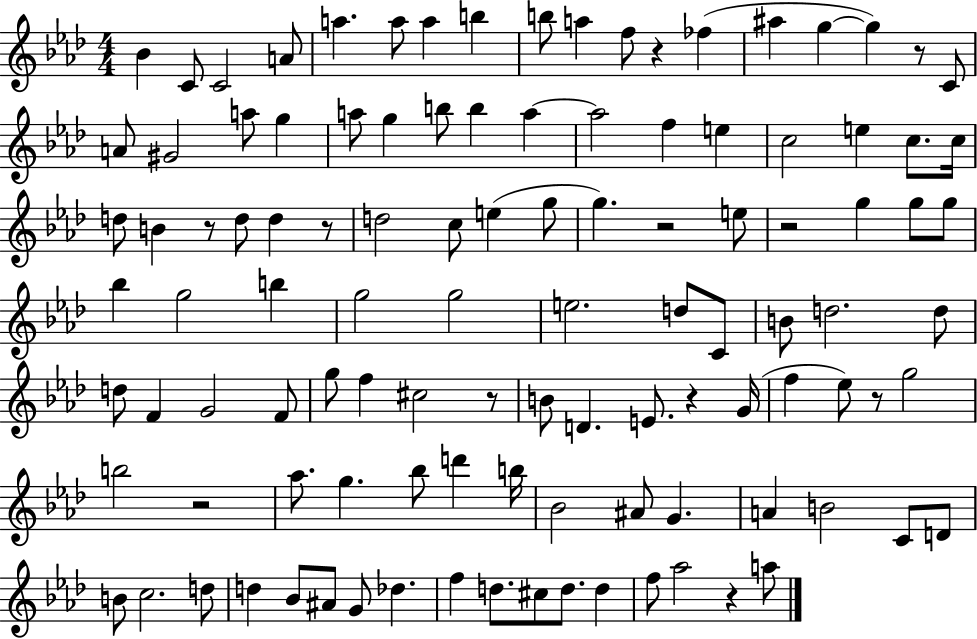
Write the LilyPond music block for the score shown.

{
  \clef treble
  \numericTimeSignature
  \time 4/4
  \key aes \major
  bes'4 c'8 c'2 a'8 | a''4. a''8 a''4 b''4 | b''8 a''4 f''8 r4 fes''4( | ais''4 g''4~ g''4) r8 c'8 | \break a'8 gis'2 a''8 g''4 | a''8 g''4 b''8 b''4 a''4~ | a''2 f''4 e''4 | c''2 e''4 c''8. c''16 | \break d''8 b'4 r8 d''8 d''4 r8 | d''2 c''8 e''4( g''8 | g''4.) r2 e''8 | r2 g''4 g''8 g''8 | \break bes''4 g''2 b''4 | g''2 g''2 | e''2. d''8 c'8 | b'8 d''2. d''8 | \break d''8 f'4 g'2 f'8 | g''8 f''4 cis''2 r8 | b'8 d'4. e'8. r4 g'16( | f''4 ees''8) r8 g''2 | \break b''2 r2 | aes''8. g''4. bes''8 d'''4 b''16 | bes'2 ais'8 g'4. | a'4 b'2 c'8 d'8 | \break b'8 c''2. d''8 | d''4 bes'8 ais'8 g'8 des''4. | f''4 d''8. cis''8 d''8. d''4 | f''8 aes''2 r4 a''8 | \break \bar "|."
}